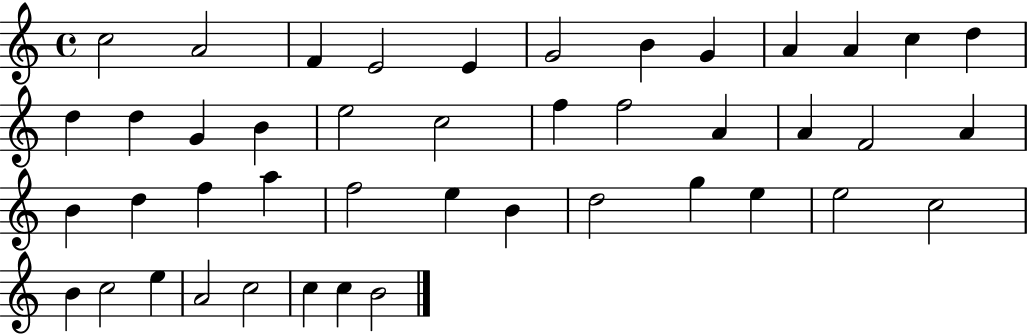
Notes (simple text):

C5/h A4/h F4/q E4/h E4/q G4/h B4/q G4/q A4/q A4/q C5/q D5/q D5/q D5/q G4/q B4/q E5/h C5/h F5/q F5/h A4/q A4/q F4/h A4/q B4/q D5/q F5/q A5/q F5/h E5/q B4/q D5/h G5/q E5/q E5/h C5/h B4/q C5/h E5/q A4/h C5/h C5/q C5/q B4/h